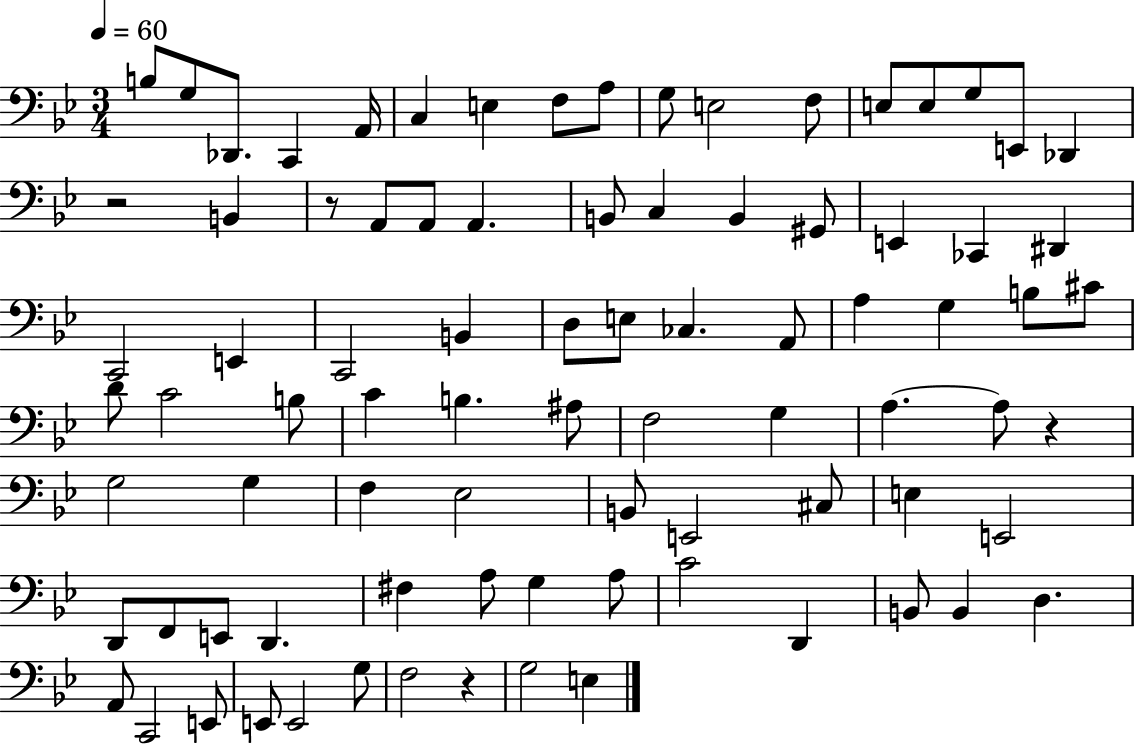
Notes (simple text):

B3/e G3/e Db2/e. C2/q A2/s C3/q E3/q F3/e A3/e G3/e E3/h F3/e E3/e E3/e G3/e E2/e Db2/q R/h B2/q R/e A2/e A2/e A2/q. B2/e C3/q B2/q G#2/e E2/q Cb2/q D#2/q C2/h E2/q C2/h B2/q D3/e E3/e Cb3/q. A2/e A3/q G3/q B3/e C#4/e D4/e C4/h B3/e C4/q B3/q. A#3/e F3/h G3/q A3/q. A3/e R/q G3/h G3/q F3/q Eb3/h B2/e E2/h C#3/e E3/q E2/h D2/e F2/e E2/e D2/q. F#3/q A3/e G3/q A3/e C4/h D2/q B2/e B2/q D3/q. A2/e C2/h E2/e E2/e E2/h G3/e F3/h R/q G3/h E3/q